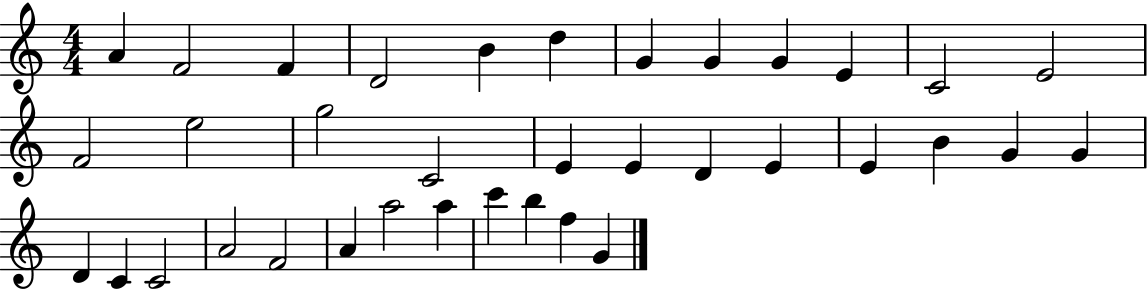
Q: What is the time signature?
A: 4/4